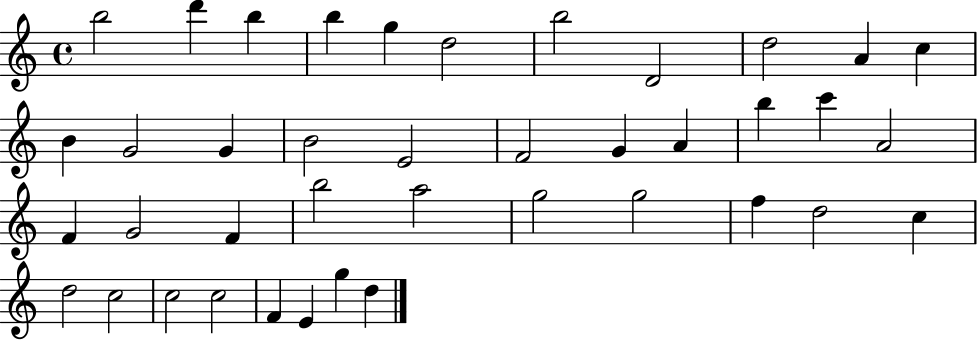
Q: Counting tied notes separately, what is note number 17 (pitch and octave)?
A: F4